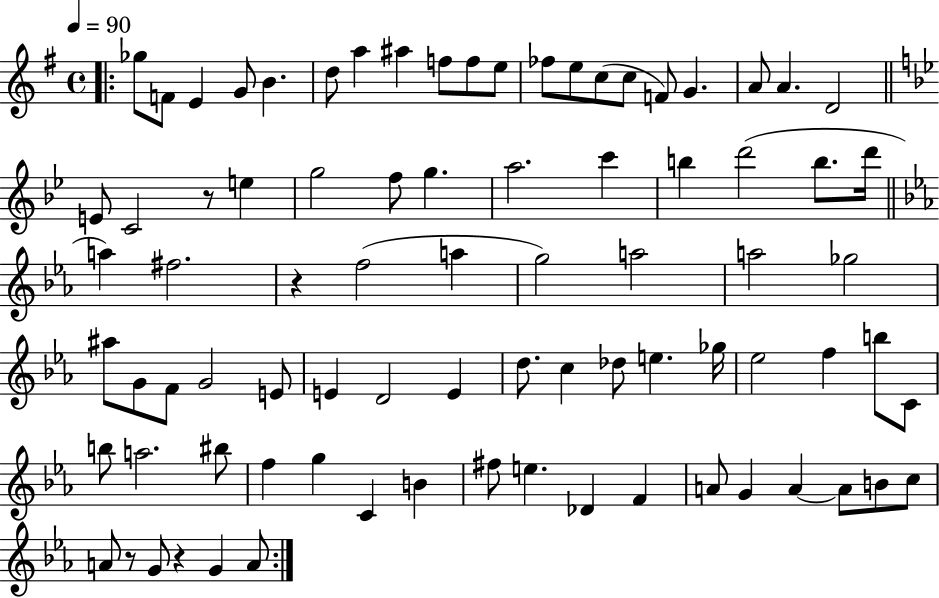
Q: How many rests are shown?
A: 4